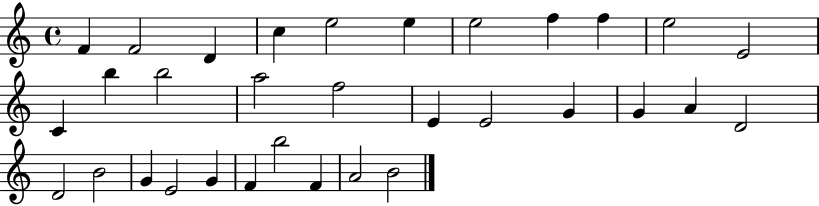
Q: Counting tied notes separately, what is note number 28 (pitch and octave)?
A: F4